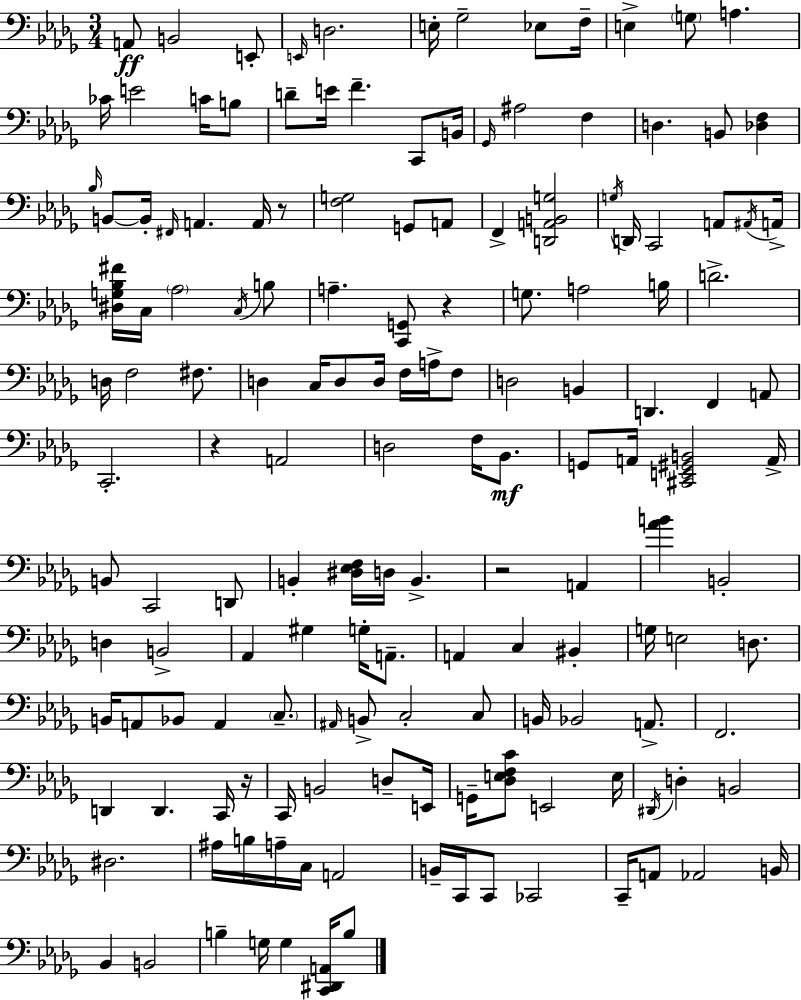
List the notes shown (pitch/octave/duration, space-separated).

A2/e B2/h E2/e {E2/s} D3/h. E3/s Gb3/h Eb3/e F3/s E3/q G3/e A3/q. Cb4/s E4/h C4/s B3/e D4/e E4/s F4/q. C2/e B2/s {Gb2/s} A#3/h F3/q D3/q. B2/e [Db3,F3]/q {Bb3/s} B2/e B2/s {F#2/s} A2/q. A2/s R/e [F3,G3]/h G2/e A2/e F2/q [D2,A2,B2,G3]/h {G3/s} D2/s C2/h A2/e {A#2/s} A2/s [D#3,G3,Bb3,F#4]/s C3/s Ab3/h {C3/s} B3/e A3/q. [C2,G2]/e R/q G3/e. A3/h B3/s D4/h. D3/s F3/h F#3/e. D3/q C3/s D3/e D3/s F3/s A3/s F3/e D3/h B2/q D2/q. F2/q A2/e C2/h. R/q A2/h D3/h F3/s Bb2/e. G2/e A2/s [C#2,E2,G#2,B2]/h A2/s B2/e C2/h D2/e B2/q [D#3,Eb3,F3]/s D3/s B2/q. R/h A2/q [Ab4,B4]/q B2/h D3/q B2/h Ab2/q G#3/q G3/s A2/e. A2/q C3/q B#2/q G3/s E3/h D3/e. B2/s A2/e Bb2/e A2/q C3/e. {A#2/s} B2/e C3/h C3/e B2/s Bb2/h A2/e. F2/h. D2/q D2/q. C2/s R/s C2/s B2/h D3/e E2/s G2/s [Db3,E3,F3,C4]/e E2/h E3/s {D#2/s} D3/q B2/h D#3/h. A#3/s B3/s A3/s C3/s A2/h B2/s C2/s C2/e Cb2/h C2/s A2/e Ab2/h B2/s Bb2/q B2/h B3/q G3/s G3/q [C2,D#2,A2]/s B3/e